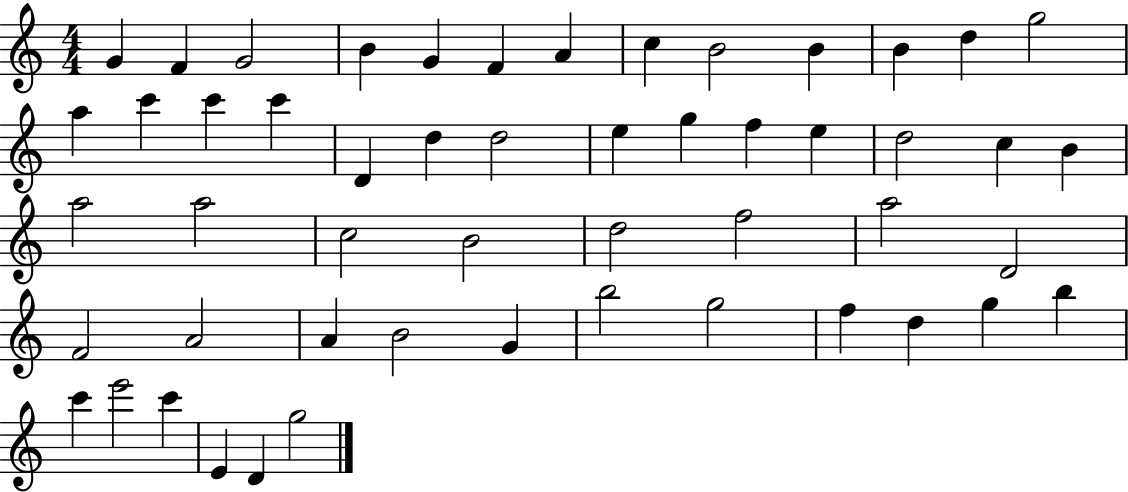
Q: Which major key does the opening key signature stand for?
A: C major